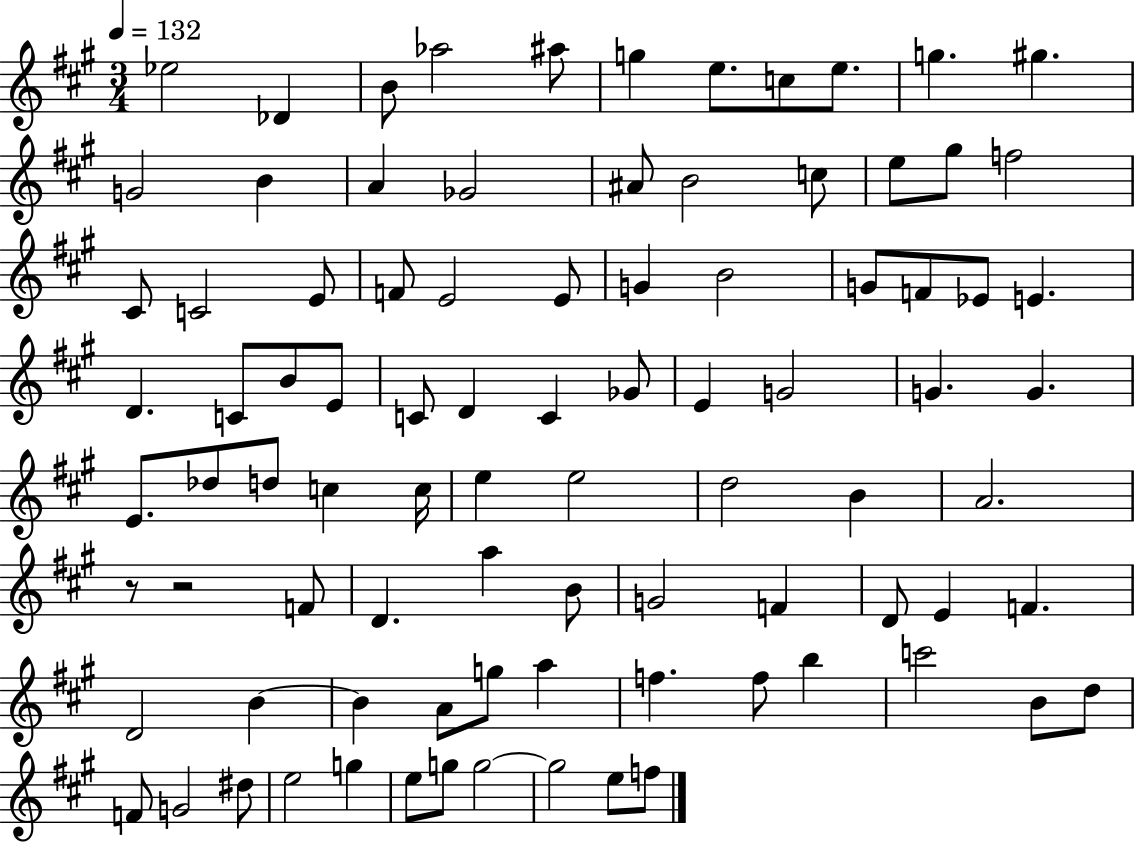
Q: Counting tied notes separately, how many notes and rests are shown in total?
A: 89